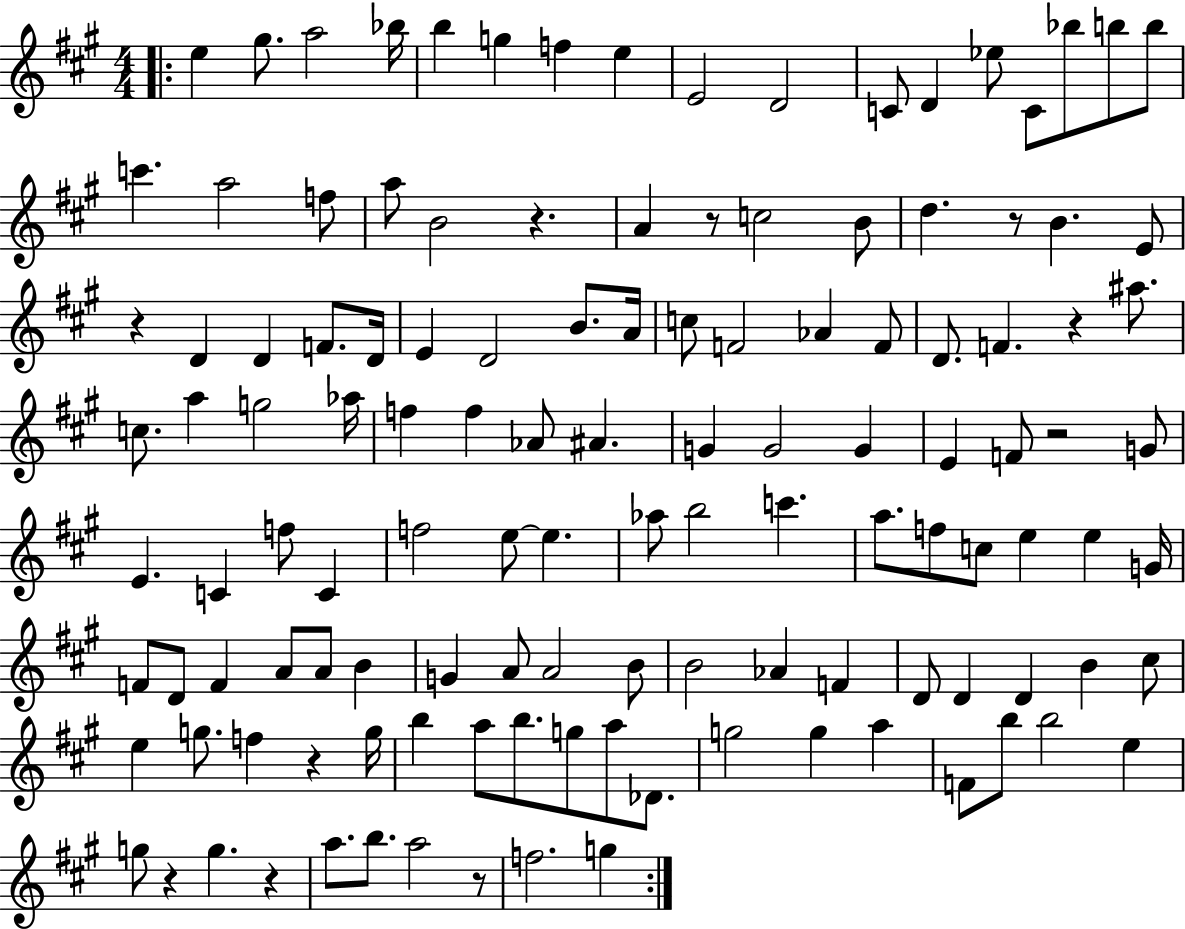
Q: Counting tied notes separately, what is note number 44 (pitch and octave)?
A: C5